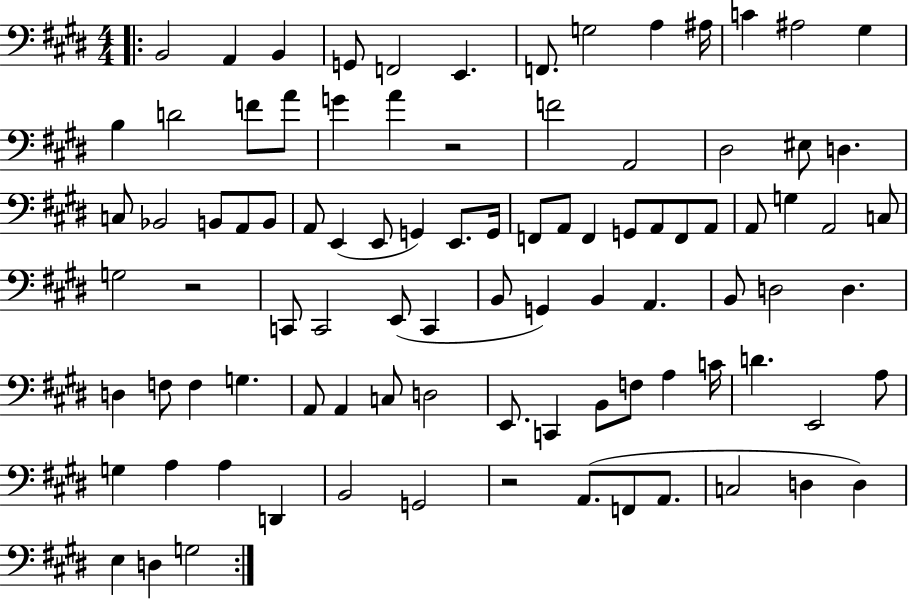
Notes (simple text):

B2/h A2/q B2/q G2/e F2/h E2/q. F2/e. G3/h A3/q A#3/s C4/q A#3/h G#3/q B3/q D4/h F4/e A4/e G4/q A4/q R/h F4/h A2/h D#3/h E#3/e D3/q. C3/e Bb2/h B2/e A2/e B2/e A2/e E2/q E2/e G2/q E2/e. G2/s F2/e A2/e F2/q G2/e A2/e F2/e A2/e A2/e G3/q A2/h C3/e G3/h R/h C2/e C2/h E2/e C2/q B2/e G2/q B2/q A2/q. B2/e D3/h D3/q. D3/q F3/e F3/q G3/q. A2/e A2/q C3/e D3/h E2/e. C2/q B2/e F3/e A3/q C4/s D4/q. E2/h A3/e G3/q A3/q A3/q D2/q B2/h G2/h R/h A2/e. F2/e A2/e. C3/h D3/q D3/q E3/q D3/q G3/h